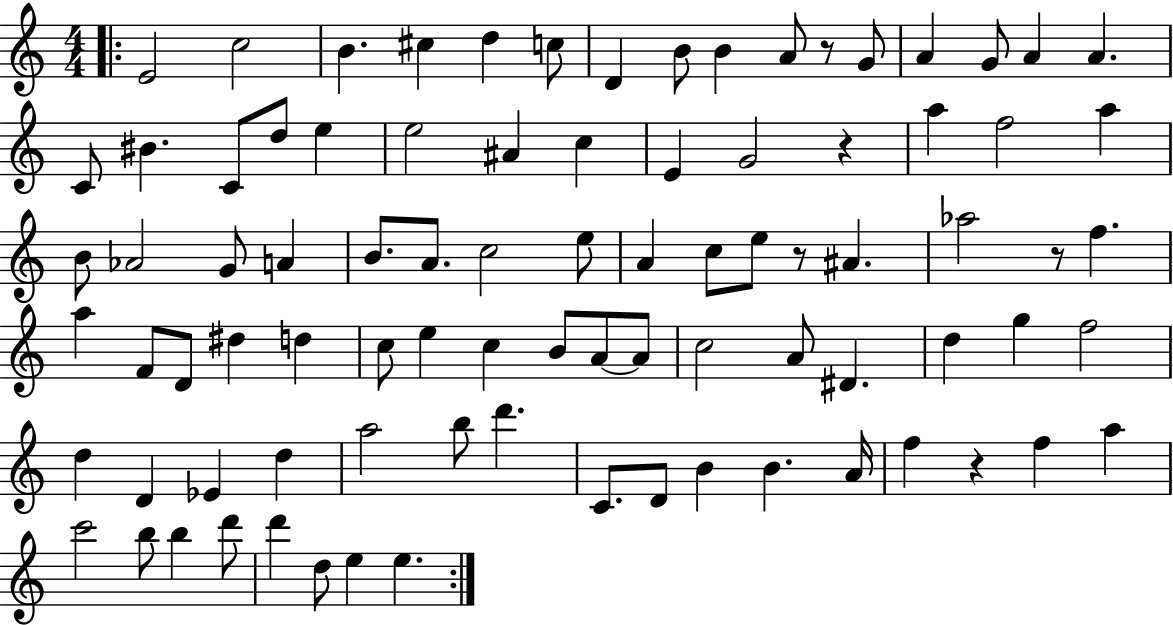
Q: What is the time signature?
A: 4/4